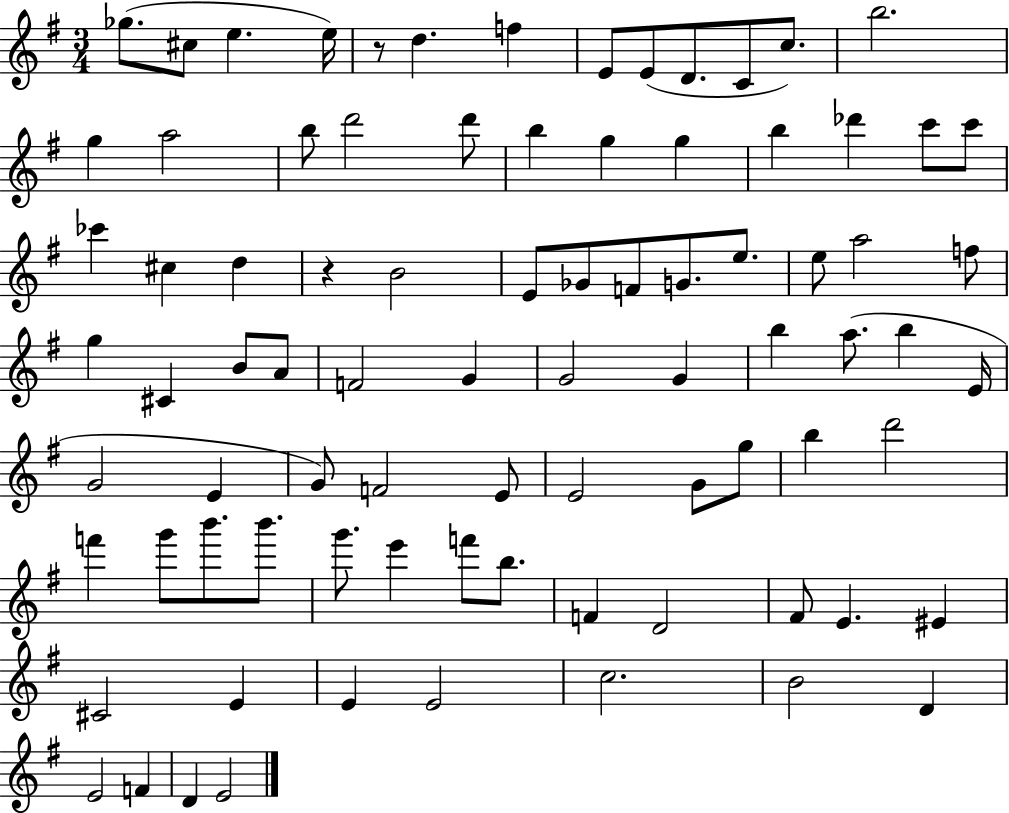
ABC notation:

X:1
T:
M:3/4
L:1/8
K:G
(_g3/2 ^c e3 e/2) | z d3 =f2 | E (E D3/2 C c3/2) | b6 |
g2 a4 | b d'4 d' | b2 g2 g2 | b2 _d'2 c' c' |
_c'2 ^c2 d2 | z2 B4 | E _G =F =G3/2 e3/2 | e a4 =f |
g2 ^C2 B A | =F4 G2 | G4 G2 | b2 (a3/2 b2 E/2 |
G4 E2 | G) =F4 E | E4 G g | b2 d'4 |
=f'2 g' b'3/2 b'3/2 | g'3/2 e'2 =f' b3/2 | =F2 D4 | F E3 ^E2 |
^C4 E2 | E2 E4 | c6 | B4 D2 |
E4 =F2 | D2 E4 |]